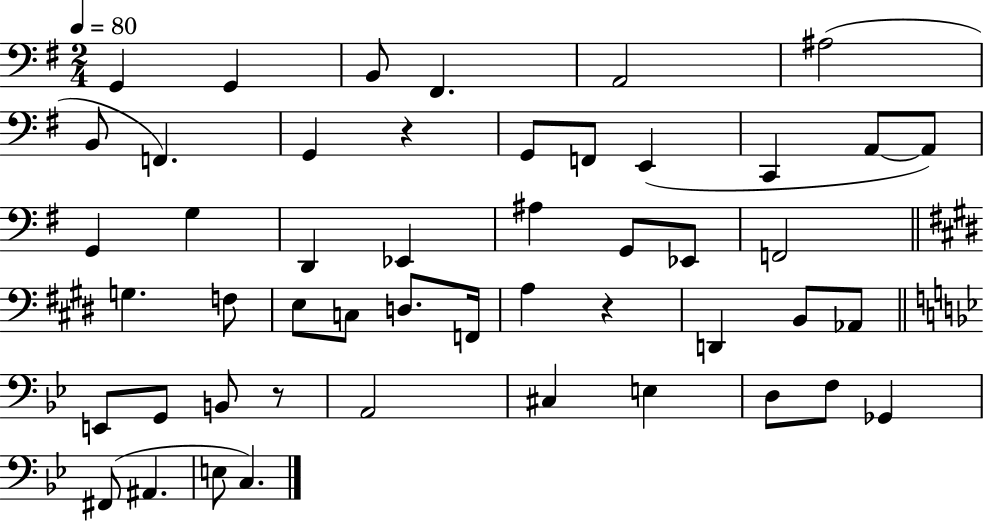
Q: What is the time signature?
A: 2/4